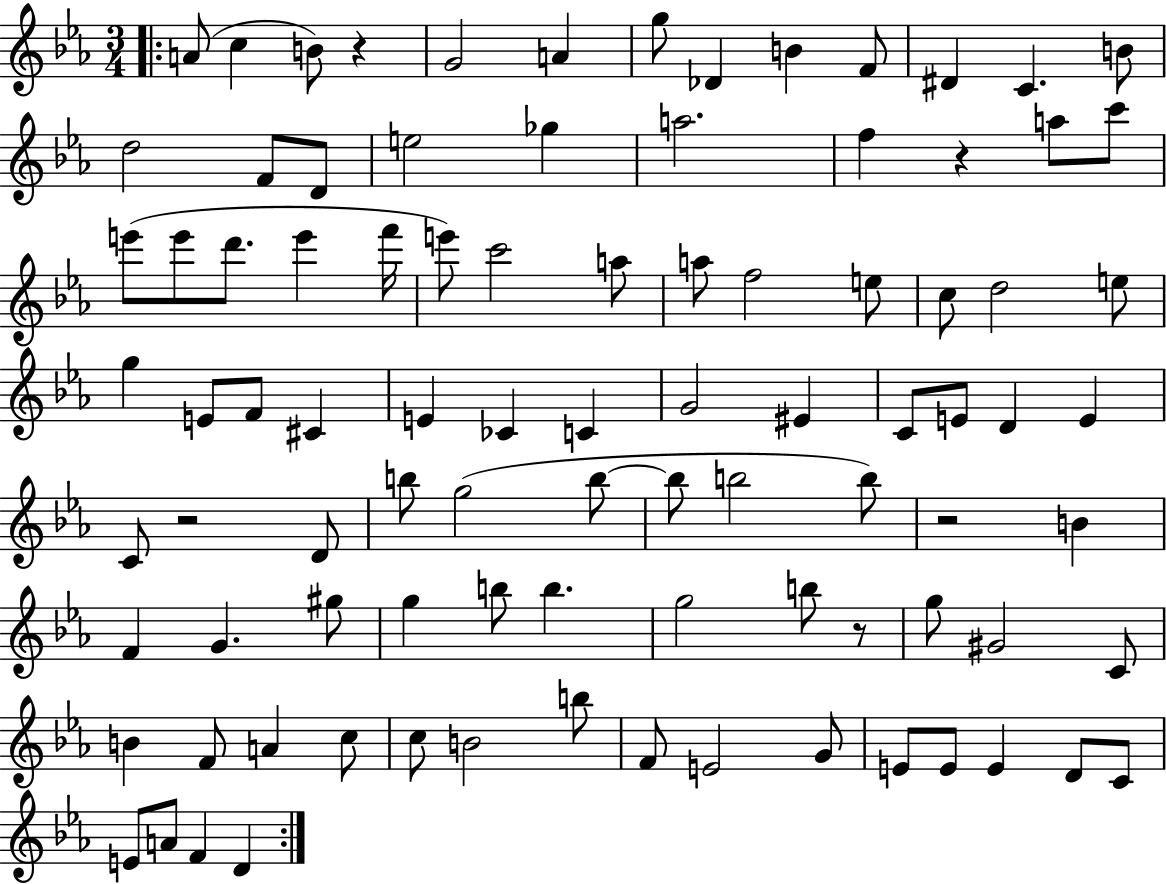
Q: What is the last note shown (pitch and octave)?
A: D4